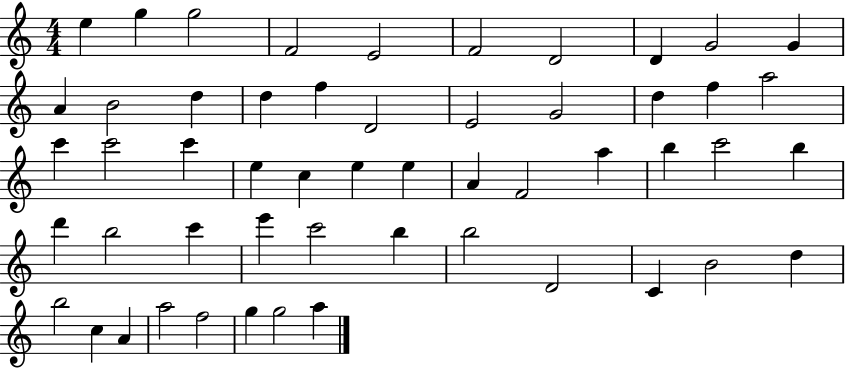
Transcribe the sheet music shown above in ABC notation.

X:1
T:
M:4/4
L:1/8
K:C
e2 g2 g4 | F4 E4 | F4 D4 | D2 G4 G2 |
A2 B4 d2 | d2 f2 D4 | E4 G4 | d2 f2 a4 |
c'2 c'4 c'2 | e2 c2 e2 e2 | A2 F4 a2 | b2 c'4 b2 |
d'2 b4 c'2 | e'2 c'4 b2 | b4 D4 | C2 B4 d2 |
b4 c2 A2 | a4 f4 | g2 g4 a2 |]